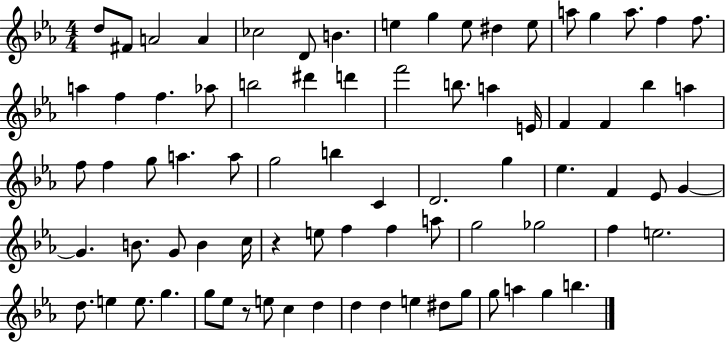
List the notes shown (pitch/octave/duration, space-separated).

D5/e F#4/e A4/h A4/q Cb5/h D4/e B4/q. E5/q G5/q E5/e D#5/q E5/e A5/e G5/q A5/e. F5/q F5/e. A5/q F5/q F5/q. Ab5/e B5/h D#6/q D6/q F6/h B5/e. A5/q E4/s F4/q F4/q Bb5/q A5/q F5/e F5/q G5/e A5/q. A5/e G5/h B5/q C4/q D4/h. G5/q Eb5/q. F4/q Eb4/e G4/q G4/q. B4/e. G4/e B4/q C5/s R/q E5/e F5/q F5/q A5/e G5/h Gb5/h F5/q E5/h. D5/e. E5/q E5/e. G5/q. G5/e Eb5/e R/e E5/e C5/q D5/q D5/q D5/q E5/q D#5/e G5/e G5/e A5/q G5/q B5/q.